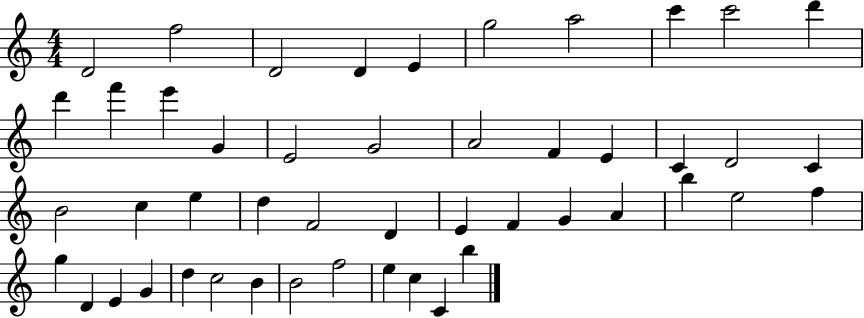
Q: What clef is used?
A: treble